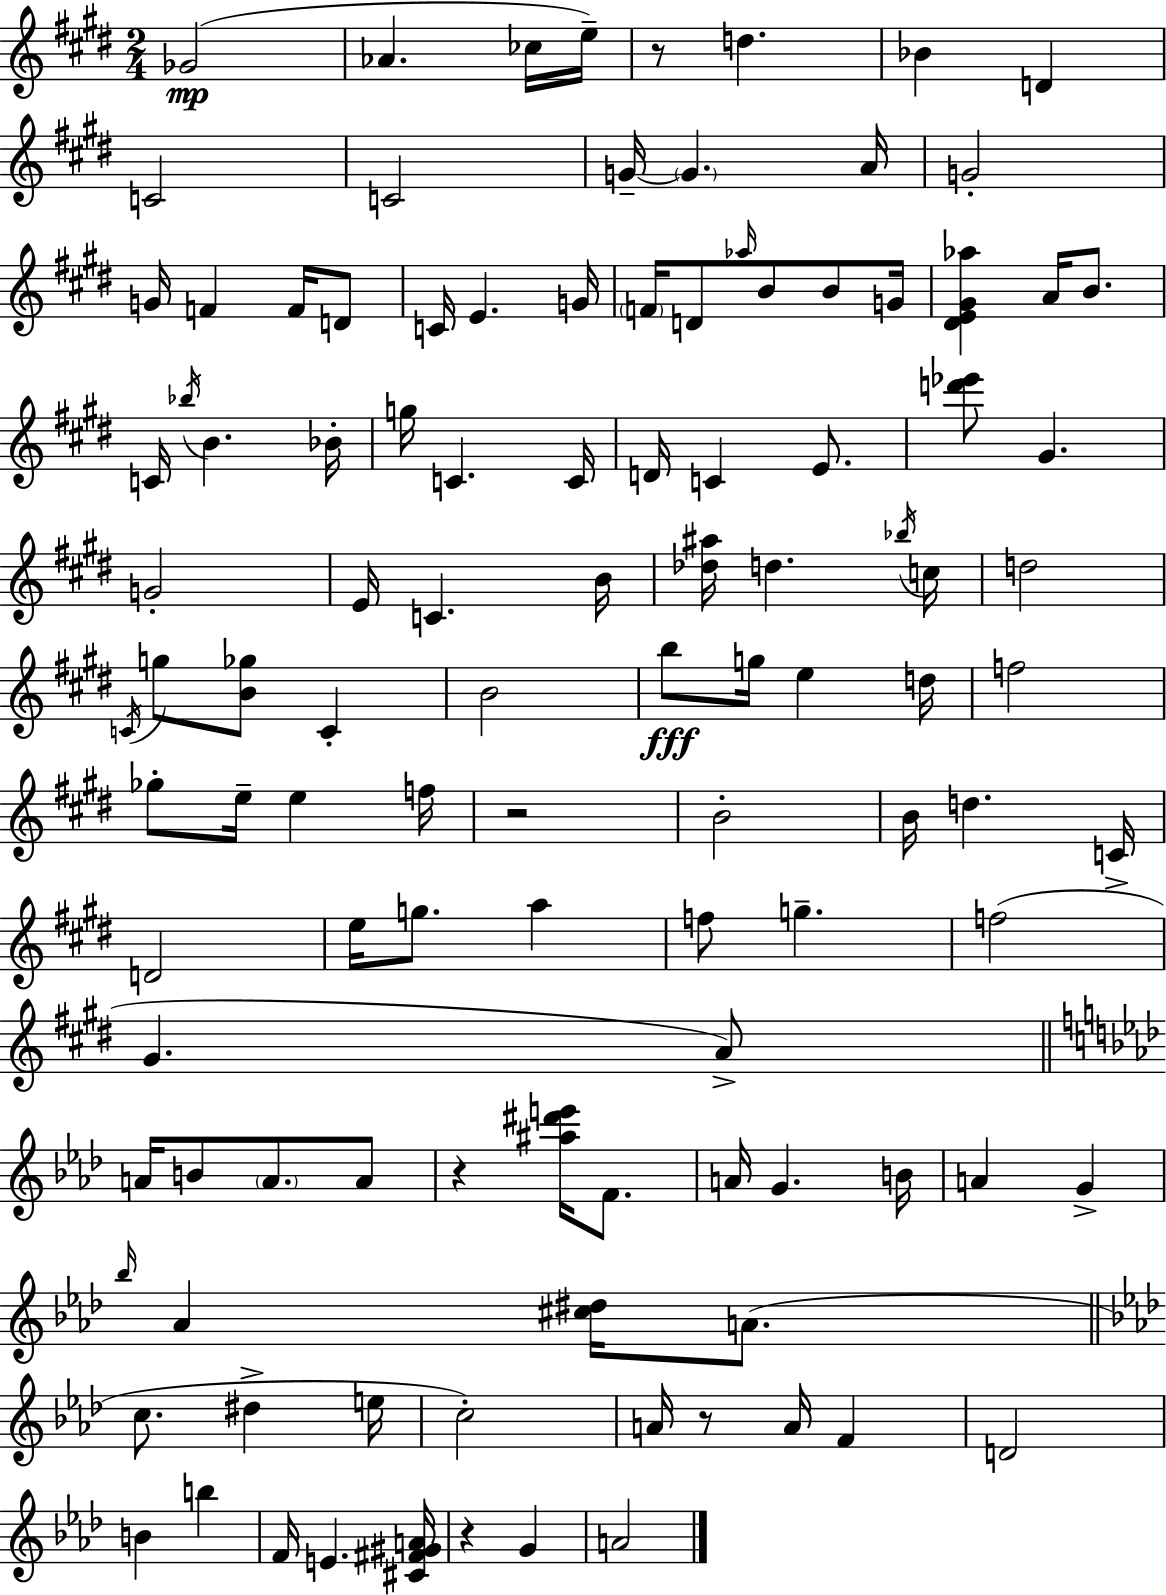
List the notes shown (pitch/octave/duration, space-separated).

Gb4/h Ab4/q. Cb5/s E5/s R/e D5/q. Bb4/q D4/q C4/h C4/h G4/s G4/q. A4/s G4/h G4/s F4/q F4/s D4/e C4/s E4/q. G4/s F4/s D4/e {Ab5/s} B4/e B4/e G4/s [D#4,E4,G#4,Ab5]/q A4/s B4/e. C4/s {Bb5/s} B4/q. Bb4/s G5/s C4/q. C4/s D4/s C4/q E4/e. [D6,Eb6]/e G#4/q. G4/h E4/s C4/q. B4/s [Db5,A#5]/s D5/q. {Bb5/s} C5/s D5/h {C4/s} G5/e [B4,Gb5]/e C4/q B4/h B5/e G5/s E5/q D5/s F5/h Gb5/e E5/s E5/q F5/s R/h B4/h B4/s D5/q. C4/s D4/h E5/s G5/e. A5/q F5/e G5/q. F5/h G#4/q. A4/e A4/s B4/e A4/e. A4/e R/q [A#5,D#6,E6]/s F4/e. A4/s G4/q. B4/s A4/q G4/q {Bb5/s} Ab4/q [C#5,D#5]/s A4/e. C5/e. D#5/q E5/s C5/h A4/s R/e A4/s F4/q D4/h B4/q B5/q F4/s E4/q. [C#4,F#4,G#4,A4]/s R/q G4/q A4/h